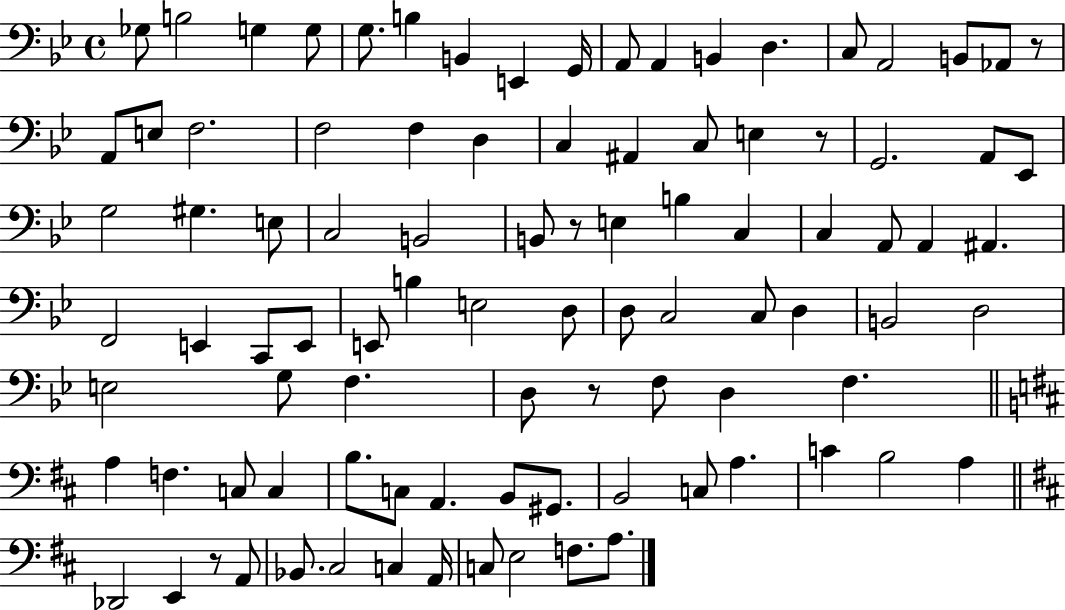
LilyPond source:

{
  \clef bass
  \time 4/4
  \defaultTimeSignature
  \key bes \major
  ges8 b2 g4 g8 | g8. b4 b,4 e,4 g,16 | a,8 a,4 b,4 d4. | c8 a,2 b,8 aes,8 r8 | \break a,8 e8 f2. | f2 f4 d4 | c4 ais,4 c8 e4 r8 | g,2. a,8 ees,8 | \break g2 gis4. e8 | c2 b,2 | b,8 r8 e4 b4 c4 | c4 a,8 a,4 ais,4. | \break f,2 e,4 c,8 e,8 | e,8 b4 e2 d8 | d8 c2 c8 d4 | b,2 d2 | \break e2 g8 f4. | d8 r8 f8 d4 f4. | \bar "||" \break \key b \minor a4 f4. c8 c4 | b8. c8 a,4. b,8 gis,8. | b,2 c8 a4. | c'4 b2 a4 | \break \bar "||" \break \key d \major des,2 e,4 r8 a,8 | bes,8. cis2 c4 a,16 | c8 e2 f8. a8. | \bar "|."
}